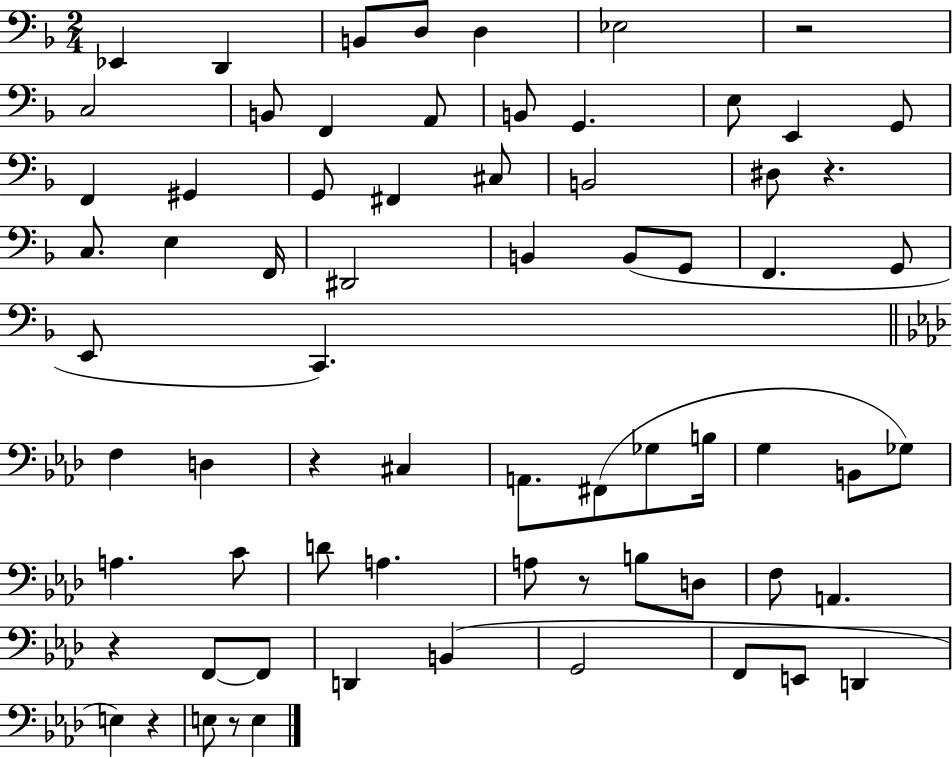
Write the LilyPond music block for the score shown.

{
  \clef bass
  \numericTimeSignature
  \time 2/4
  \key f \major
  ees,4 d,4 | b,8 d8 d4 | ees2 | r2 | \break c2 | b,8 f,4 a,8 | b,8 g,4. | e8 e,4 g,8 | \break f,4 gis,4 | g,8 fis,4 cis8 | b,2 | dis8 r4. | \break c8. e4 f,16 | dis,2 | b,4 b,8( g,8 | f,4. g,8 | \break e,8 c,4.) | \bar "||" \break \key aes \major f4 d4 | r4 cis4 | a,8. fis,8( ges8 b16 | g4 b,8 ges8) | \break a4. c'8 | d'8 a4. | a8 r8 b8 d8 | f8 a,4. | \break r4 f,8~ f,8 | d,4 b,4( | g,2 | f,8 e,8 d,4 | \break e4) r4 | e8 r8 e4 | \bar "|."
}